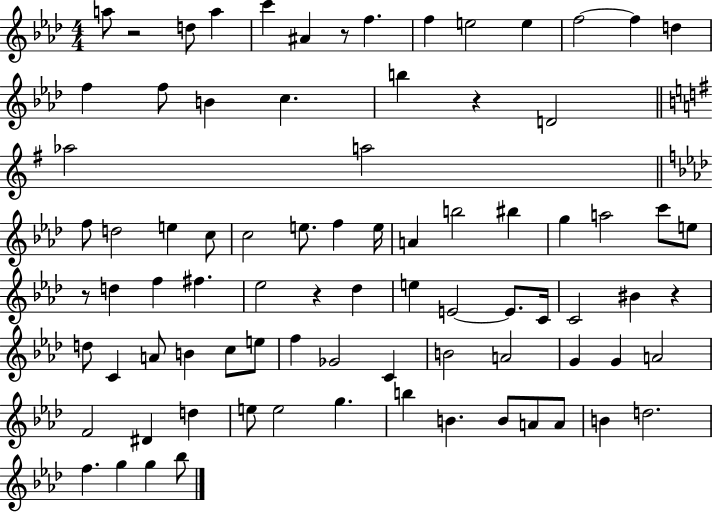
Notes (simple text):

A5/e R/h D5/e A5/q C6/q A#4/q R/e F5/q. F5/q E5/h E5/q F5/h F5/q D5/q F5/q F5/e B4/q C5/q. B5/q R/q D4/h Ab5/h A5/h F5/e D5/h E5/q C5/e C5/h E5/e. F5/q E5/s A4/q B5/h B#5/q G5/q A5/h C6/e E5/e R/e D5/q F5/q F#5/q. Eb5/h R/q Db5/q E5/q E4/h E4/e. C4/s C4/h B#4/q R/q D5/e C4/q A4/e B4/q C5/e E5/e F5/q Gb4/h C4/q B4/h A4/h G4/q G4/q A4/h F4/h D#4/q D5/q E5/e E5/h G5/q. B5/q B4/q. B4/e A4/e A4/e B4/q D5/h. F5/q. G5/q G5/q Bb5/e